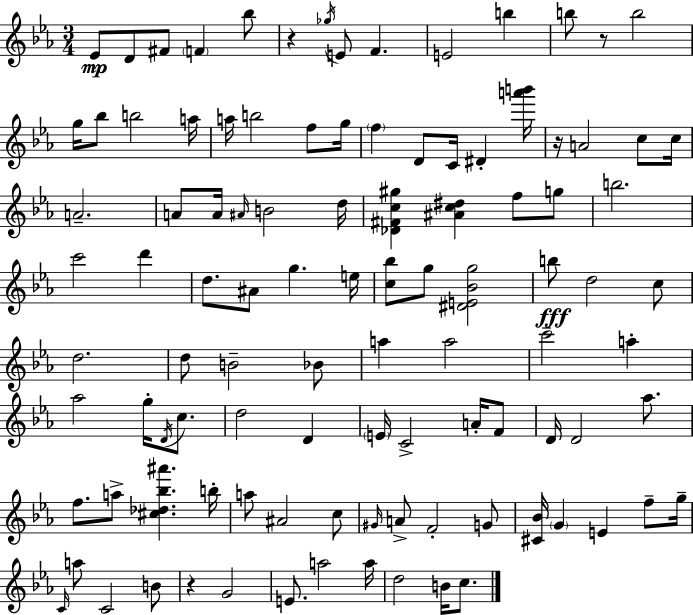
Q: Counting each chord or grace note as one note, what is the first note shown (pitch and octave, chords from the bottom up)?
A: Eb4